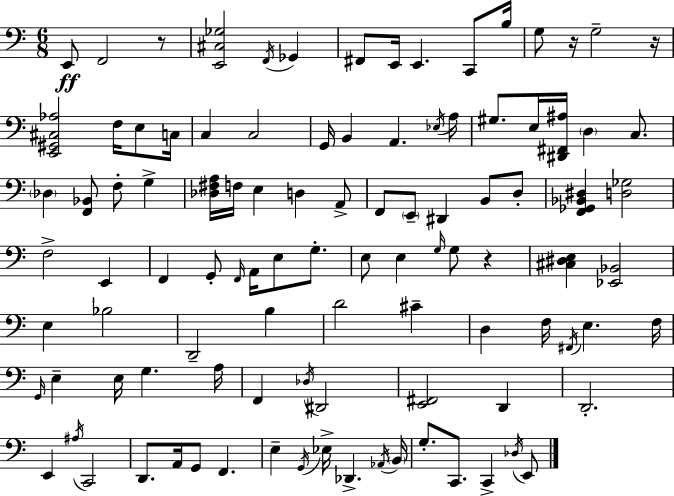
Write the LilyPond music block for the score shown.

{
  \clef bass
  \numericTimeSignature
  \time 6/8
  \key c \major
  e,8\ff f,2 r8 | <e, cis ges>2 \acciaccatura { f,16 } ges,4 | fis,8 e,16 e,4. c,8 b16 | g8 r16 g2-- r16 | \break <e, gis, cis aes>2 f16 e8 c16 | c4 c2 | g,16 b,4 a,4. \acciaccatura { ees16 } a16 | gis8. e16 <dis, fis, ais>16 \parenthesize d4 c8. | \break \parenthesize des4 <f, bes,>8 f8-. g4-> | <des fis a>16 f16 e4 d4 a,8-> | f,8 \parenthesize e,8-- dis,4 b,8 d8-. | <f, ges, bes, dis>4 <d ges>2 | \break f2-> e,4 | f,4 g,8-. \grace { f,16 } a,16 e8 g8.-. | e8 e4 \grace { g16 } g8 r4 | <cis dis e>4 <ees, bes,>2 | \break e4 bes2 | d,2-- b4 | d'2 cis'4-- | d4 f16 \acciaccatura { fis,16 } e4. f16 | \break \grace { g,16 } e4-- e16 g4. a16 | f,4 \acciaccatura { des16 } dis,2 | <e, fis,>2 d,4 | d,2.-. | \break e,4 \acciaccatura { ais16 } c,2 | d,8. a,16 g,8 f,4. | e4-- \acciaccatura { g,16 } ees16-> des,4.-> \acciaccatura { aes,16 } \parenthesize b,16 | g8.-. c,8. c,4-> \acciaccatura { des16 } e,8 | \break \bar "|."
}